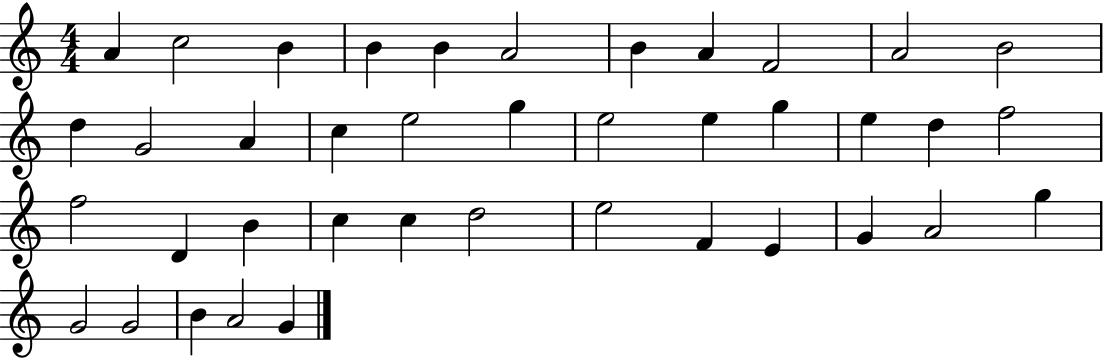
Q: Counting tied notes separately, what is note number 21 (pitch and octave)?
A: E5